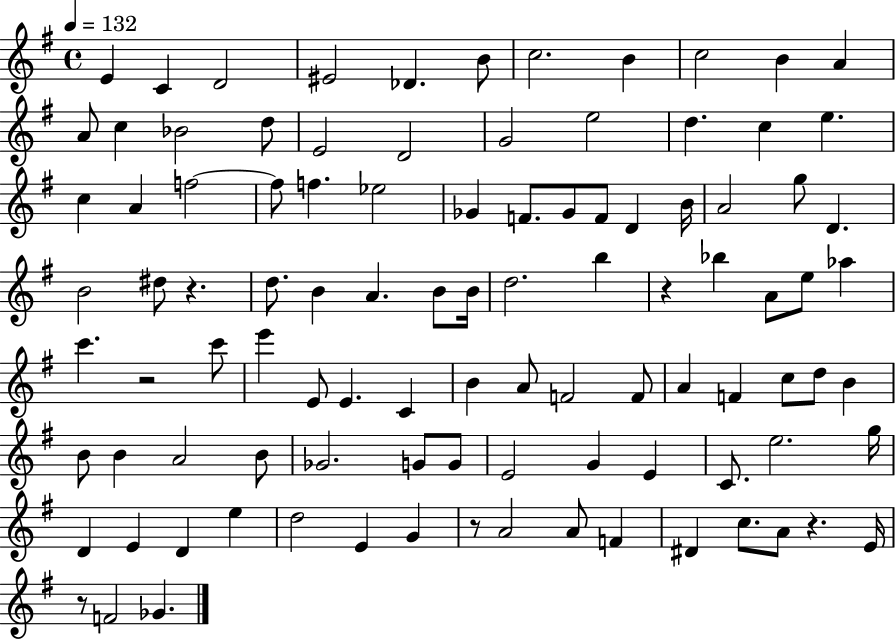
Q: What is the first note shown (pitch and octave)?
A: E4